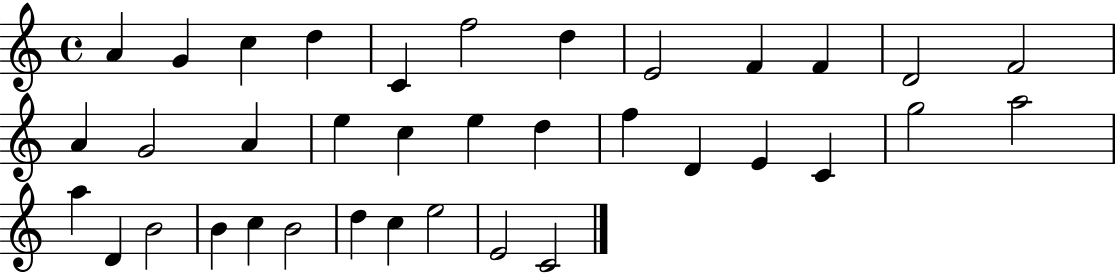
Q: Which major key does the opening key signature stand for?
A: C major